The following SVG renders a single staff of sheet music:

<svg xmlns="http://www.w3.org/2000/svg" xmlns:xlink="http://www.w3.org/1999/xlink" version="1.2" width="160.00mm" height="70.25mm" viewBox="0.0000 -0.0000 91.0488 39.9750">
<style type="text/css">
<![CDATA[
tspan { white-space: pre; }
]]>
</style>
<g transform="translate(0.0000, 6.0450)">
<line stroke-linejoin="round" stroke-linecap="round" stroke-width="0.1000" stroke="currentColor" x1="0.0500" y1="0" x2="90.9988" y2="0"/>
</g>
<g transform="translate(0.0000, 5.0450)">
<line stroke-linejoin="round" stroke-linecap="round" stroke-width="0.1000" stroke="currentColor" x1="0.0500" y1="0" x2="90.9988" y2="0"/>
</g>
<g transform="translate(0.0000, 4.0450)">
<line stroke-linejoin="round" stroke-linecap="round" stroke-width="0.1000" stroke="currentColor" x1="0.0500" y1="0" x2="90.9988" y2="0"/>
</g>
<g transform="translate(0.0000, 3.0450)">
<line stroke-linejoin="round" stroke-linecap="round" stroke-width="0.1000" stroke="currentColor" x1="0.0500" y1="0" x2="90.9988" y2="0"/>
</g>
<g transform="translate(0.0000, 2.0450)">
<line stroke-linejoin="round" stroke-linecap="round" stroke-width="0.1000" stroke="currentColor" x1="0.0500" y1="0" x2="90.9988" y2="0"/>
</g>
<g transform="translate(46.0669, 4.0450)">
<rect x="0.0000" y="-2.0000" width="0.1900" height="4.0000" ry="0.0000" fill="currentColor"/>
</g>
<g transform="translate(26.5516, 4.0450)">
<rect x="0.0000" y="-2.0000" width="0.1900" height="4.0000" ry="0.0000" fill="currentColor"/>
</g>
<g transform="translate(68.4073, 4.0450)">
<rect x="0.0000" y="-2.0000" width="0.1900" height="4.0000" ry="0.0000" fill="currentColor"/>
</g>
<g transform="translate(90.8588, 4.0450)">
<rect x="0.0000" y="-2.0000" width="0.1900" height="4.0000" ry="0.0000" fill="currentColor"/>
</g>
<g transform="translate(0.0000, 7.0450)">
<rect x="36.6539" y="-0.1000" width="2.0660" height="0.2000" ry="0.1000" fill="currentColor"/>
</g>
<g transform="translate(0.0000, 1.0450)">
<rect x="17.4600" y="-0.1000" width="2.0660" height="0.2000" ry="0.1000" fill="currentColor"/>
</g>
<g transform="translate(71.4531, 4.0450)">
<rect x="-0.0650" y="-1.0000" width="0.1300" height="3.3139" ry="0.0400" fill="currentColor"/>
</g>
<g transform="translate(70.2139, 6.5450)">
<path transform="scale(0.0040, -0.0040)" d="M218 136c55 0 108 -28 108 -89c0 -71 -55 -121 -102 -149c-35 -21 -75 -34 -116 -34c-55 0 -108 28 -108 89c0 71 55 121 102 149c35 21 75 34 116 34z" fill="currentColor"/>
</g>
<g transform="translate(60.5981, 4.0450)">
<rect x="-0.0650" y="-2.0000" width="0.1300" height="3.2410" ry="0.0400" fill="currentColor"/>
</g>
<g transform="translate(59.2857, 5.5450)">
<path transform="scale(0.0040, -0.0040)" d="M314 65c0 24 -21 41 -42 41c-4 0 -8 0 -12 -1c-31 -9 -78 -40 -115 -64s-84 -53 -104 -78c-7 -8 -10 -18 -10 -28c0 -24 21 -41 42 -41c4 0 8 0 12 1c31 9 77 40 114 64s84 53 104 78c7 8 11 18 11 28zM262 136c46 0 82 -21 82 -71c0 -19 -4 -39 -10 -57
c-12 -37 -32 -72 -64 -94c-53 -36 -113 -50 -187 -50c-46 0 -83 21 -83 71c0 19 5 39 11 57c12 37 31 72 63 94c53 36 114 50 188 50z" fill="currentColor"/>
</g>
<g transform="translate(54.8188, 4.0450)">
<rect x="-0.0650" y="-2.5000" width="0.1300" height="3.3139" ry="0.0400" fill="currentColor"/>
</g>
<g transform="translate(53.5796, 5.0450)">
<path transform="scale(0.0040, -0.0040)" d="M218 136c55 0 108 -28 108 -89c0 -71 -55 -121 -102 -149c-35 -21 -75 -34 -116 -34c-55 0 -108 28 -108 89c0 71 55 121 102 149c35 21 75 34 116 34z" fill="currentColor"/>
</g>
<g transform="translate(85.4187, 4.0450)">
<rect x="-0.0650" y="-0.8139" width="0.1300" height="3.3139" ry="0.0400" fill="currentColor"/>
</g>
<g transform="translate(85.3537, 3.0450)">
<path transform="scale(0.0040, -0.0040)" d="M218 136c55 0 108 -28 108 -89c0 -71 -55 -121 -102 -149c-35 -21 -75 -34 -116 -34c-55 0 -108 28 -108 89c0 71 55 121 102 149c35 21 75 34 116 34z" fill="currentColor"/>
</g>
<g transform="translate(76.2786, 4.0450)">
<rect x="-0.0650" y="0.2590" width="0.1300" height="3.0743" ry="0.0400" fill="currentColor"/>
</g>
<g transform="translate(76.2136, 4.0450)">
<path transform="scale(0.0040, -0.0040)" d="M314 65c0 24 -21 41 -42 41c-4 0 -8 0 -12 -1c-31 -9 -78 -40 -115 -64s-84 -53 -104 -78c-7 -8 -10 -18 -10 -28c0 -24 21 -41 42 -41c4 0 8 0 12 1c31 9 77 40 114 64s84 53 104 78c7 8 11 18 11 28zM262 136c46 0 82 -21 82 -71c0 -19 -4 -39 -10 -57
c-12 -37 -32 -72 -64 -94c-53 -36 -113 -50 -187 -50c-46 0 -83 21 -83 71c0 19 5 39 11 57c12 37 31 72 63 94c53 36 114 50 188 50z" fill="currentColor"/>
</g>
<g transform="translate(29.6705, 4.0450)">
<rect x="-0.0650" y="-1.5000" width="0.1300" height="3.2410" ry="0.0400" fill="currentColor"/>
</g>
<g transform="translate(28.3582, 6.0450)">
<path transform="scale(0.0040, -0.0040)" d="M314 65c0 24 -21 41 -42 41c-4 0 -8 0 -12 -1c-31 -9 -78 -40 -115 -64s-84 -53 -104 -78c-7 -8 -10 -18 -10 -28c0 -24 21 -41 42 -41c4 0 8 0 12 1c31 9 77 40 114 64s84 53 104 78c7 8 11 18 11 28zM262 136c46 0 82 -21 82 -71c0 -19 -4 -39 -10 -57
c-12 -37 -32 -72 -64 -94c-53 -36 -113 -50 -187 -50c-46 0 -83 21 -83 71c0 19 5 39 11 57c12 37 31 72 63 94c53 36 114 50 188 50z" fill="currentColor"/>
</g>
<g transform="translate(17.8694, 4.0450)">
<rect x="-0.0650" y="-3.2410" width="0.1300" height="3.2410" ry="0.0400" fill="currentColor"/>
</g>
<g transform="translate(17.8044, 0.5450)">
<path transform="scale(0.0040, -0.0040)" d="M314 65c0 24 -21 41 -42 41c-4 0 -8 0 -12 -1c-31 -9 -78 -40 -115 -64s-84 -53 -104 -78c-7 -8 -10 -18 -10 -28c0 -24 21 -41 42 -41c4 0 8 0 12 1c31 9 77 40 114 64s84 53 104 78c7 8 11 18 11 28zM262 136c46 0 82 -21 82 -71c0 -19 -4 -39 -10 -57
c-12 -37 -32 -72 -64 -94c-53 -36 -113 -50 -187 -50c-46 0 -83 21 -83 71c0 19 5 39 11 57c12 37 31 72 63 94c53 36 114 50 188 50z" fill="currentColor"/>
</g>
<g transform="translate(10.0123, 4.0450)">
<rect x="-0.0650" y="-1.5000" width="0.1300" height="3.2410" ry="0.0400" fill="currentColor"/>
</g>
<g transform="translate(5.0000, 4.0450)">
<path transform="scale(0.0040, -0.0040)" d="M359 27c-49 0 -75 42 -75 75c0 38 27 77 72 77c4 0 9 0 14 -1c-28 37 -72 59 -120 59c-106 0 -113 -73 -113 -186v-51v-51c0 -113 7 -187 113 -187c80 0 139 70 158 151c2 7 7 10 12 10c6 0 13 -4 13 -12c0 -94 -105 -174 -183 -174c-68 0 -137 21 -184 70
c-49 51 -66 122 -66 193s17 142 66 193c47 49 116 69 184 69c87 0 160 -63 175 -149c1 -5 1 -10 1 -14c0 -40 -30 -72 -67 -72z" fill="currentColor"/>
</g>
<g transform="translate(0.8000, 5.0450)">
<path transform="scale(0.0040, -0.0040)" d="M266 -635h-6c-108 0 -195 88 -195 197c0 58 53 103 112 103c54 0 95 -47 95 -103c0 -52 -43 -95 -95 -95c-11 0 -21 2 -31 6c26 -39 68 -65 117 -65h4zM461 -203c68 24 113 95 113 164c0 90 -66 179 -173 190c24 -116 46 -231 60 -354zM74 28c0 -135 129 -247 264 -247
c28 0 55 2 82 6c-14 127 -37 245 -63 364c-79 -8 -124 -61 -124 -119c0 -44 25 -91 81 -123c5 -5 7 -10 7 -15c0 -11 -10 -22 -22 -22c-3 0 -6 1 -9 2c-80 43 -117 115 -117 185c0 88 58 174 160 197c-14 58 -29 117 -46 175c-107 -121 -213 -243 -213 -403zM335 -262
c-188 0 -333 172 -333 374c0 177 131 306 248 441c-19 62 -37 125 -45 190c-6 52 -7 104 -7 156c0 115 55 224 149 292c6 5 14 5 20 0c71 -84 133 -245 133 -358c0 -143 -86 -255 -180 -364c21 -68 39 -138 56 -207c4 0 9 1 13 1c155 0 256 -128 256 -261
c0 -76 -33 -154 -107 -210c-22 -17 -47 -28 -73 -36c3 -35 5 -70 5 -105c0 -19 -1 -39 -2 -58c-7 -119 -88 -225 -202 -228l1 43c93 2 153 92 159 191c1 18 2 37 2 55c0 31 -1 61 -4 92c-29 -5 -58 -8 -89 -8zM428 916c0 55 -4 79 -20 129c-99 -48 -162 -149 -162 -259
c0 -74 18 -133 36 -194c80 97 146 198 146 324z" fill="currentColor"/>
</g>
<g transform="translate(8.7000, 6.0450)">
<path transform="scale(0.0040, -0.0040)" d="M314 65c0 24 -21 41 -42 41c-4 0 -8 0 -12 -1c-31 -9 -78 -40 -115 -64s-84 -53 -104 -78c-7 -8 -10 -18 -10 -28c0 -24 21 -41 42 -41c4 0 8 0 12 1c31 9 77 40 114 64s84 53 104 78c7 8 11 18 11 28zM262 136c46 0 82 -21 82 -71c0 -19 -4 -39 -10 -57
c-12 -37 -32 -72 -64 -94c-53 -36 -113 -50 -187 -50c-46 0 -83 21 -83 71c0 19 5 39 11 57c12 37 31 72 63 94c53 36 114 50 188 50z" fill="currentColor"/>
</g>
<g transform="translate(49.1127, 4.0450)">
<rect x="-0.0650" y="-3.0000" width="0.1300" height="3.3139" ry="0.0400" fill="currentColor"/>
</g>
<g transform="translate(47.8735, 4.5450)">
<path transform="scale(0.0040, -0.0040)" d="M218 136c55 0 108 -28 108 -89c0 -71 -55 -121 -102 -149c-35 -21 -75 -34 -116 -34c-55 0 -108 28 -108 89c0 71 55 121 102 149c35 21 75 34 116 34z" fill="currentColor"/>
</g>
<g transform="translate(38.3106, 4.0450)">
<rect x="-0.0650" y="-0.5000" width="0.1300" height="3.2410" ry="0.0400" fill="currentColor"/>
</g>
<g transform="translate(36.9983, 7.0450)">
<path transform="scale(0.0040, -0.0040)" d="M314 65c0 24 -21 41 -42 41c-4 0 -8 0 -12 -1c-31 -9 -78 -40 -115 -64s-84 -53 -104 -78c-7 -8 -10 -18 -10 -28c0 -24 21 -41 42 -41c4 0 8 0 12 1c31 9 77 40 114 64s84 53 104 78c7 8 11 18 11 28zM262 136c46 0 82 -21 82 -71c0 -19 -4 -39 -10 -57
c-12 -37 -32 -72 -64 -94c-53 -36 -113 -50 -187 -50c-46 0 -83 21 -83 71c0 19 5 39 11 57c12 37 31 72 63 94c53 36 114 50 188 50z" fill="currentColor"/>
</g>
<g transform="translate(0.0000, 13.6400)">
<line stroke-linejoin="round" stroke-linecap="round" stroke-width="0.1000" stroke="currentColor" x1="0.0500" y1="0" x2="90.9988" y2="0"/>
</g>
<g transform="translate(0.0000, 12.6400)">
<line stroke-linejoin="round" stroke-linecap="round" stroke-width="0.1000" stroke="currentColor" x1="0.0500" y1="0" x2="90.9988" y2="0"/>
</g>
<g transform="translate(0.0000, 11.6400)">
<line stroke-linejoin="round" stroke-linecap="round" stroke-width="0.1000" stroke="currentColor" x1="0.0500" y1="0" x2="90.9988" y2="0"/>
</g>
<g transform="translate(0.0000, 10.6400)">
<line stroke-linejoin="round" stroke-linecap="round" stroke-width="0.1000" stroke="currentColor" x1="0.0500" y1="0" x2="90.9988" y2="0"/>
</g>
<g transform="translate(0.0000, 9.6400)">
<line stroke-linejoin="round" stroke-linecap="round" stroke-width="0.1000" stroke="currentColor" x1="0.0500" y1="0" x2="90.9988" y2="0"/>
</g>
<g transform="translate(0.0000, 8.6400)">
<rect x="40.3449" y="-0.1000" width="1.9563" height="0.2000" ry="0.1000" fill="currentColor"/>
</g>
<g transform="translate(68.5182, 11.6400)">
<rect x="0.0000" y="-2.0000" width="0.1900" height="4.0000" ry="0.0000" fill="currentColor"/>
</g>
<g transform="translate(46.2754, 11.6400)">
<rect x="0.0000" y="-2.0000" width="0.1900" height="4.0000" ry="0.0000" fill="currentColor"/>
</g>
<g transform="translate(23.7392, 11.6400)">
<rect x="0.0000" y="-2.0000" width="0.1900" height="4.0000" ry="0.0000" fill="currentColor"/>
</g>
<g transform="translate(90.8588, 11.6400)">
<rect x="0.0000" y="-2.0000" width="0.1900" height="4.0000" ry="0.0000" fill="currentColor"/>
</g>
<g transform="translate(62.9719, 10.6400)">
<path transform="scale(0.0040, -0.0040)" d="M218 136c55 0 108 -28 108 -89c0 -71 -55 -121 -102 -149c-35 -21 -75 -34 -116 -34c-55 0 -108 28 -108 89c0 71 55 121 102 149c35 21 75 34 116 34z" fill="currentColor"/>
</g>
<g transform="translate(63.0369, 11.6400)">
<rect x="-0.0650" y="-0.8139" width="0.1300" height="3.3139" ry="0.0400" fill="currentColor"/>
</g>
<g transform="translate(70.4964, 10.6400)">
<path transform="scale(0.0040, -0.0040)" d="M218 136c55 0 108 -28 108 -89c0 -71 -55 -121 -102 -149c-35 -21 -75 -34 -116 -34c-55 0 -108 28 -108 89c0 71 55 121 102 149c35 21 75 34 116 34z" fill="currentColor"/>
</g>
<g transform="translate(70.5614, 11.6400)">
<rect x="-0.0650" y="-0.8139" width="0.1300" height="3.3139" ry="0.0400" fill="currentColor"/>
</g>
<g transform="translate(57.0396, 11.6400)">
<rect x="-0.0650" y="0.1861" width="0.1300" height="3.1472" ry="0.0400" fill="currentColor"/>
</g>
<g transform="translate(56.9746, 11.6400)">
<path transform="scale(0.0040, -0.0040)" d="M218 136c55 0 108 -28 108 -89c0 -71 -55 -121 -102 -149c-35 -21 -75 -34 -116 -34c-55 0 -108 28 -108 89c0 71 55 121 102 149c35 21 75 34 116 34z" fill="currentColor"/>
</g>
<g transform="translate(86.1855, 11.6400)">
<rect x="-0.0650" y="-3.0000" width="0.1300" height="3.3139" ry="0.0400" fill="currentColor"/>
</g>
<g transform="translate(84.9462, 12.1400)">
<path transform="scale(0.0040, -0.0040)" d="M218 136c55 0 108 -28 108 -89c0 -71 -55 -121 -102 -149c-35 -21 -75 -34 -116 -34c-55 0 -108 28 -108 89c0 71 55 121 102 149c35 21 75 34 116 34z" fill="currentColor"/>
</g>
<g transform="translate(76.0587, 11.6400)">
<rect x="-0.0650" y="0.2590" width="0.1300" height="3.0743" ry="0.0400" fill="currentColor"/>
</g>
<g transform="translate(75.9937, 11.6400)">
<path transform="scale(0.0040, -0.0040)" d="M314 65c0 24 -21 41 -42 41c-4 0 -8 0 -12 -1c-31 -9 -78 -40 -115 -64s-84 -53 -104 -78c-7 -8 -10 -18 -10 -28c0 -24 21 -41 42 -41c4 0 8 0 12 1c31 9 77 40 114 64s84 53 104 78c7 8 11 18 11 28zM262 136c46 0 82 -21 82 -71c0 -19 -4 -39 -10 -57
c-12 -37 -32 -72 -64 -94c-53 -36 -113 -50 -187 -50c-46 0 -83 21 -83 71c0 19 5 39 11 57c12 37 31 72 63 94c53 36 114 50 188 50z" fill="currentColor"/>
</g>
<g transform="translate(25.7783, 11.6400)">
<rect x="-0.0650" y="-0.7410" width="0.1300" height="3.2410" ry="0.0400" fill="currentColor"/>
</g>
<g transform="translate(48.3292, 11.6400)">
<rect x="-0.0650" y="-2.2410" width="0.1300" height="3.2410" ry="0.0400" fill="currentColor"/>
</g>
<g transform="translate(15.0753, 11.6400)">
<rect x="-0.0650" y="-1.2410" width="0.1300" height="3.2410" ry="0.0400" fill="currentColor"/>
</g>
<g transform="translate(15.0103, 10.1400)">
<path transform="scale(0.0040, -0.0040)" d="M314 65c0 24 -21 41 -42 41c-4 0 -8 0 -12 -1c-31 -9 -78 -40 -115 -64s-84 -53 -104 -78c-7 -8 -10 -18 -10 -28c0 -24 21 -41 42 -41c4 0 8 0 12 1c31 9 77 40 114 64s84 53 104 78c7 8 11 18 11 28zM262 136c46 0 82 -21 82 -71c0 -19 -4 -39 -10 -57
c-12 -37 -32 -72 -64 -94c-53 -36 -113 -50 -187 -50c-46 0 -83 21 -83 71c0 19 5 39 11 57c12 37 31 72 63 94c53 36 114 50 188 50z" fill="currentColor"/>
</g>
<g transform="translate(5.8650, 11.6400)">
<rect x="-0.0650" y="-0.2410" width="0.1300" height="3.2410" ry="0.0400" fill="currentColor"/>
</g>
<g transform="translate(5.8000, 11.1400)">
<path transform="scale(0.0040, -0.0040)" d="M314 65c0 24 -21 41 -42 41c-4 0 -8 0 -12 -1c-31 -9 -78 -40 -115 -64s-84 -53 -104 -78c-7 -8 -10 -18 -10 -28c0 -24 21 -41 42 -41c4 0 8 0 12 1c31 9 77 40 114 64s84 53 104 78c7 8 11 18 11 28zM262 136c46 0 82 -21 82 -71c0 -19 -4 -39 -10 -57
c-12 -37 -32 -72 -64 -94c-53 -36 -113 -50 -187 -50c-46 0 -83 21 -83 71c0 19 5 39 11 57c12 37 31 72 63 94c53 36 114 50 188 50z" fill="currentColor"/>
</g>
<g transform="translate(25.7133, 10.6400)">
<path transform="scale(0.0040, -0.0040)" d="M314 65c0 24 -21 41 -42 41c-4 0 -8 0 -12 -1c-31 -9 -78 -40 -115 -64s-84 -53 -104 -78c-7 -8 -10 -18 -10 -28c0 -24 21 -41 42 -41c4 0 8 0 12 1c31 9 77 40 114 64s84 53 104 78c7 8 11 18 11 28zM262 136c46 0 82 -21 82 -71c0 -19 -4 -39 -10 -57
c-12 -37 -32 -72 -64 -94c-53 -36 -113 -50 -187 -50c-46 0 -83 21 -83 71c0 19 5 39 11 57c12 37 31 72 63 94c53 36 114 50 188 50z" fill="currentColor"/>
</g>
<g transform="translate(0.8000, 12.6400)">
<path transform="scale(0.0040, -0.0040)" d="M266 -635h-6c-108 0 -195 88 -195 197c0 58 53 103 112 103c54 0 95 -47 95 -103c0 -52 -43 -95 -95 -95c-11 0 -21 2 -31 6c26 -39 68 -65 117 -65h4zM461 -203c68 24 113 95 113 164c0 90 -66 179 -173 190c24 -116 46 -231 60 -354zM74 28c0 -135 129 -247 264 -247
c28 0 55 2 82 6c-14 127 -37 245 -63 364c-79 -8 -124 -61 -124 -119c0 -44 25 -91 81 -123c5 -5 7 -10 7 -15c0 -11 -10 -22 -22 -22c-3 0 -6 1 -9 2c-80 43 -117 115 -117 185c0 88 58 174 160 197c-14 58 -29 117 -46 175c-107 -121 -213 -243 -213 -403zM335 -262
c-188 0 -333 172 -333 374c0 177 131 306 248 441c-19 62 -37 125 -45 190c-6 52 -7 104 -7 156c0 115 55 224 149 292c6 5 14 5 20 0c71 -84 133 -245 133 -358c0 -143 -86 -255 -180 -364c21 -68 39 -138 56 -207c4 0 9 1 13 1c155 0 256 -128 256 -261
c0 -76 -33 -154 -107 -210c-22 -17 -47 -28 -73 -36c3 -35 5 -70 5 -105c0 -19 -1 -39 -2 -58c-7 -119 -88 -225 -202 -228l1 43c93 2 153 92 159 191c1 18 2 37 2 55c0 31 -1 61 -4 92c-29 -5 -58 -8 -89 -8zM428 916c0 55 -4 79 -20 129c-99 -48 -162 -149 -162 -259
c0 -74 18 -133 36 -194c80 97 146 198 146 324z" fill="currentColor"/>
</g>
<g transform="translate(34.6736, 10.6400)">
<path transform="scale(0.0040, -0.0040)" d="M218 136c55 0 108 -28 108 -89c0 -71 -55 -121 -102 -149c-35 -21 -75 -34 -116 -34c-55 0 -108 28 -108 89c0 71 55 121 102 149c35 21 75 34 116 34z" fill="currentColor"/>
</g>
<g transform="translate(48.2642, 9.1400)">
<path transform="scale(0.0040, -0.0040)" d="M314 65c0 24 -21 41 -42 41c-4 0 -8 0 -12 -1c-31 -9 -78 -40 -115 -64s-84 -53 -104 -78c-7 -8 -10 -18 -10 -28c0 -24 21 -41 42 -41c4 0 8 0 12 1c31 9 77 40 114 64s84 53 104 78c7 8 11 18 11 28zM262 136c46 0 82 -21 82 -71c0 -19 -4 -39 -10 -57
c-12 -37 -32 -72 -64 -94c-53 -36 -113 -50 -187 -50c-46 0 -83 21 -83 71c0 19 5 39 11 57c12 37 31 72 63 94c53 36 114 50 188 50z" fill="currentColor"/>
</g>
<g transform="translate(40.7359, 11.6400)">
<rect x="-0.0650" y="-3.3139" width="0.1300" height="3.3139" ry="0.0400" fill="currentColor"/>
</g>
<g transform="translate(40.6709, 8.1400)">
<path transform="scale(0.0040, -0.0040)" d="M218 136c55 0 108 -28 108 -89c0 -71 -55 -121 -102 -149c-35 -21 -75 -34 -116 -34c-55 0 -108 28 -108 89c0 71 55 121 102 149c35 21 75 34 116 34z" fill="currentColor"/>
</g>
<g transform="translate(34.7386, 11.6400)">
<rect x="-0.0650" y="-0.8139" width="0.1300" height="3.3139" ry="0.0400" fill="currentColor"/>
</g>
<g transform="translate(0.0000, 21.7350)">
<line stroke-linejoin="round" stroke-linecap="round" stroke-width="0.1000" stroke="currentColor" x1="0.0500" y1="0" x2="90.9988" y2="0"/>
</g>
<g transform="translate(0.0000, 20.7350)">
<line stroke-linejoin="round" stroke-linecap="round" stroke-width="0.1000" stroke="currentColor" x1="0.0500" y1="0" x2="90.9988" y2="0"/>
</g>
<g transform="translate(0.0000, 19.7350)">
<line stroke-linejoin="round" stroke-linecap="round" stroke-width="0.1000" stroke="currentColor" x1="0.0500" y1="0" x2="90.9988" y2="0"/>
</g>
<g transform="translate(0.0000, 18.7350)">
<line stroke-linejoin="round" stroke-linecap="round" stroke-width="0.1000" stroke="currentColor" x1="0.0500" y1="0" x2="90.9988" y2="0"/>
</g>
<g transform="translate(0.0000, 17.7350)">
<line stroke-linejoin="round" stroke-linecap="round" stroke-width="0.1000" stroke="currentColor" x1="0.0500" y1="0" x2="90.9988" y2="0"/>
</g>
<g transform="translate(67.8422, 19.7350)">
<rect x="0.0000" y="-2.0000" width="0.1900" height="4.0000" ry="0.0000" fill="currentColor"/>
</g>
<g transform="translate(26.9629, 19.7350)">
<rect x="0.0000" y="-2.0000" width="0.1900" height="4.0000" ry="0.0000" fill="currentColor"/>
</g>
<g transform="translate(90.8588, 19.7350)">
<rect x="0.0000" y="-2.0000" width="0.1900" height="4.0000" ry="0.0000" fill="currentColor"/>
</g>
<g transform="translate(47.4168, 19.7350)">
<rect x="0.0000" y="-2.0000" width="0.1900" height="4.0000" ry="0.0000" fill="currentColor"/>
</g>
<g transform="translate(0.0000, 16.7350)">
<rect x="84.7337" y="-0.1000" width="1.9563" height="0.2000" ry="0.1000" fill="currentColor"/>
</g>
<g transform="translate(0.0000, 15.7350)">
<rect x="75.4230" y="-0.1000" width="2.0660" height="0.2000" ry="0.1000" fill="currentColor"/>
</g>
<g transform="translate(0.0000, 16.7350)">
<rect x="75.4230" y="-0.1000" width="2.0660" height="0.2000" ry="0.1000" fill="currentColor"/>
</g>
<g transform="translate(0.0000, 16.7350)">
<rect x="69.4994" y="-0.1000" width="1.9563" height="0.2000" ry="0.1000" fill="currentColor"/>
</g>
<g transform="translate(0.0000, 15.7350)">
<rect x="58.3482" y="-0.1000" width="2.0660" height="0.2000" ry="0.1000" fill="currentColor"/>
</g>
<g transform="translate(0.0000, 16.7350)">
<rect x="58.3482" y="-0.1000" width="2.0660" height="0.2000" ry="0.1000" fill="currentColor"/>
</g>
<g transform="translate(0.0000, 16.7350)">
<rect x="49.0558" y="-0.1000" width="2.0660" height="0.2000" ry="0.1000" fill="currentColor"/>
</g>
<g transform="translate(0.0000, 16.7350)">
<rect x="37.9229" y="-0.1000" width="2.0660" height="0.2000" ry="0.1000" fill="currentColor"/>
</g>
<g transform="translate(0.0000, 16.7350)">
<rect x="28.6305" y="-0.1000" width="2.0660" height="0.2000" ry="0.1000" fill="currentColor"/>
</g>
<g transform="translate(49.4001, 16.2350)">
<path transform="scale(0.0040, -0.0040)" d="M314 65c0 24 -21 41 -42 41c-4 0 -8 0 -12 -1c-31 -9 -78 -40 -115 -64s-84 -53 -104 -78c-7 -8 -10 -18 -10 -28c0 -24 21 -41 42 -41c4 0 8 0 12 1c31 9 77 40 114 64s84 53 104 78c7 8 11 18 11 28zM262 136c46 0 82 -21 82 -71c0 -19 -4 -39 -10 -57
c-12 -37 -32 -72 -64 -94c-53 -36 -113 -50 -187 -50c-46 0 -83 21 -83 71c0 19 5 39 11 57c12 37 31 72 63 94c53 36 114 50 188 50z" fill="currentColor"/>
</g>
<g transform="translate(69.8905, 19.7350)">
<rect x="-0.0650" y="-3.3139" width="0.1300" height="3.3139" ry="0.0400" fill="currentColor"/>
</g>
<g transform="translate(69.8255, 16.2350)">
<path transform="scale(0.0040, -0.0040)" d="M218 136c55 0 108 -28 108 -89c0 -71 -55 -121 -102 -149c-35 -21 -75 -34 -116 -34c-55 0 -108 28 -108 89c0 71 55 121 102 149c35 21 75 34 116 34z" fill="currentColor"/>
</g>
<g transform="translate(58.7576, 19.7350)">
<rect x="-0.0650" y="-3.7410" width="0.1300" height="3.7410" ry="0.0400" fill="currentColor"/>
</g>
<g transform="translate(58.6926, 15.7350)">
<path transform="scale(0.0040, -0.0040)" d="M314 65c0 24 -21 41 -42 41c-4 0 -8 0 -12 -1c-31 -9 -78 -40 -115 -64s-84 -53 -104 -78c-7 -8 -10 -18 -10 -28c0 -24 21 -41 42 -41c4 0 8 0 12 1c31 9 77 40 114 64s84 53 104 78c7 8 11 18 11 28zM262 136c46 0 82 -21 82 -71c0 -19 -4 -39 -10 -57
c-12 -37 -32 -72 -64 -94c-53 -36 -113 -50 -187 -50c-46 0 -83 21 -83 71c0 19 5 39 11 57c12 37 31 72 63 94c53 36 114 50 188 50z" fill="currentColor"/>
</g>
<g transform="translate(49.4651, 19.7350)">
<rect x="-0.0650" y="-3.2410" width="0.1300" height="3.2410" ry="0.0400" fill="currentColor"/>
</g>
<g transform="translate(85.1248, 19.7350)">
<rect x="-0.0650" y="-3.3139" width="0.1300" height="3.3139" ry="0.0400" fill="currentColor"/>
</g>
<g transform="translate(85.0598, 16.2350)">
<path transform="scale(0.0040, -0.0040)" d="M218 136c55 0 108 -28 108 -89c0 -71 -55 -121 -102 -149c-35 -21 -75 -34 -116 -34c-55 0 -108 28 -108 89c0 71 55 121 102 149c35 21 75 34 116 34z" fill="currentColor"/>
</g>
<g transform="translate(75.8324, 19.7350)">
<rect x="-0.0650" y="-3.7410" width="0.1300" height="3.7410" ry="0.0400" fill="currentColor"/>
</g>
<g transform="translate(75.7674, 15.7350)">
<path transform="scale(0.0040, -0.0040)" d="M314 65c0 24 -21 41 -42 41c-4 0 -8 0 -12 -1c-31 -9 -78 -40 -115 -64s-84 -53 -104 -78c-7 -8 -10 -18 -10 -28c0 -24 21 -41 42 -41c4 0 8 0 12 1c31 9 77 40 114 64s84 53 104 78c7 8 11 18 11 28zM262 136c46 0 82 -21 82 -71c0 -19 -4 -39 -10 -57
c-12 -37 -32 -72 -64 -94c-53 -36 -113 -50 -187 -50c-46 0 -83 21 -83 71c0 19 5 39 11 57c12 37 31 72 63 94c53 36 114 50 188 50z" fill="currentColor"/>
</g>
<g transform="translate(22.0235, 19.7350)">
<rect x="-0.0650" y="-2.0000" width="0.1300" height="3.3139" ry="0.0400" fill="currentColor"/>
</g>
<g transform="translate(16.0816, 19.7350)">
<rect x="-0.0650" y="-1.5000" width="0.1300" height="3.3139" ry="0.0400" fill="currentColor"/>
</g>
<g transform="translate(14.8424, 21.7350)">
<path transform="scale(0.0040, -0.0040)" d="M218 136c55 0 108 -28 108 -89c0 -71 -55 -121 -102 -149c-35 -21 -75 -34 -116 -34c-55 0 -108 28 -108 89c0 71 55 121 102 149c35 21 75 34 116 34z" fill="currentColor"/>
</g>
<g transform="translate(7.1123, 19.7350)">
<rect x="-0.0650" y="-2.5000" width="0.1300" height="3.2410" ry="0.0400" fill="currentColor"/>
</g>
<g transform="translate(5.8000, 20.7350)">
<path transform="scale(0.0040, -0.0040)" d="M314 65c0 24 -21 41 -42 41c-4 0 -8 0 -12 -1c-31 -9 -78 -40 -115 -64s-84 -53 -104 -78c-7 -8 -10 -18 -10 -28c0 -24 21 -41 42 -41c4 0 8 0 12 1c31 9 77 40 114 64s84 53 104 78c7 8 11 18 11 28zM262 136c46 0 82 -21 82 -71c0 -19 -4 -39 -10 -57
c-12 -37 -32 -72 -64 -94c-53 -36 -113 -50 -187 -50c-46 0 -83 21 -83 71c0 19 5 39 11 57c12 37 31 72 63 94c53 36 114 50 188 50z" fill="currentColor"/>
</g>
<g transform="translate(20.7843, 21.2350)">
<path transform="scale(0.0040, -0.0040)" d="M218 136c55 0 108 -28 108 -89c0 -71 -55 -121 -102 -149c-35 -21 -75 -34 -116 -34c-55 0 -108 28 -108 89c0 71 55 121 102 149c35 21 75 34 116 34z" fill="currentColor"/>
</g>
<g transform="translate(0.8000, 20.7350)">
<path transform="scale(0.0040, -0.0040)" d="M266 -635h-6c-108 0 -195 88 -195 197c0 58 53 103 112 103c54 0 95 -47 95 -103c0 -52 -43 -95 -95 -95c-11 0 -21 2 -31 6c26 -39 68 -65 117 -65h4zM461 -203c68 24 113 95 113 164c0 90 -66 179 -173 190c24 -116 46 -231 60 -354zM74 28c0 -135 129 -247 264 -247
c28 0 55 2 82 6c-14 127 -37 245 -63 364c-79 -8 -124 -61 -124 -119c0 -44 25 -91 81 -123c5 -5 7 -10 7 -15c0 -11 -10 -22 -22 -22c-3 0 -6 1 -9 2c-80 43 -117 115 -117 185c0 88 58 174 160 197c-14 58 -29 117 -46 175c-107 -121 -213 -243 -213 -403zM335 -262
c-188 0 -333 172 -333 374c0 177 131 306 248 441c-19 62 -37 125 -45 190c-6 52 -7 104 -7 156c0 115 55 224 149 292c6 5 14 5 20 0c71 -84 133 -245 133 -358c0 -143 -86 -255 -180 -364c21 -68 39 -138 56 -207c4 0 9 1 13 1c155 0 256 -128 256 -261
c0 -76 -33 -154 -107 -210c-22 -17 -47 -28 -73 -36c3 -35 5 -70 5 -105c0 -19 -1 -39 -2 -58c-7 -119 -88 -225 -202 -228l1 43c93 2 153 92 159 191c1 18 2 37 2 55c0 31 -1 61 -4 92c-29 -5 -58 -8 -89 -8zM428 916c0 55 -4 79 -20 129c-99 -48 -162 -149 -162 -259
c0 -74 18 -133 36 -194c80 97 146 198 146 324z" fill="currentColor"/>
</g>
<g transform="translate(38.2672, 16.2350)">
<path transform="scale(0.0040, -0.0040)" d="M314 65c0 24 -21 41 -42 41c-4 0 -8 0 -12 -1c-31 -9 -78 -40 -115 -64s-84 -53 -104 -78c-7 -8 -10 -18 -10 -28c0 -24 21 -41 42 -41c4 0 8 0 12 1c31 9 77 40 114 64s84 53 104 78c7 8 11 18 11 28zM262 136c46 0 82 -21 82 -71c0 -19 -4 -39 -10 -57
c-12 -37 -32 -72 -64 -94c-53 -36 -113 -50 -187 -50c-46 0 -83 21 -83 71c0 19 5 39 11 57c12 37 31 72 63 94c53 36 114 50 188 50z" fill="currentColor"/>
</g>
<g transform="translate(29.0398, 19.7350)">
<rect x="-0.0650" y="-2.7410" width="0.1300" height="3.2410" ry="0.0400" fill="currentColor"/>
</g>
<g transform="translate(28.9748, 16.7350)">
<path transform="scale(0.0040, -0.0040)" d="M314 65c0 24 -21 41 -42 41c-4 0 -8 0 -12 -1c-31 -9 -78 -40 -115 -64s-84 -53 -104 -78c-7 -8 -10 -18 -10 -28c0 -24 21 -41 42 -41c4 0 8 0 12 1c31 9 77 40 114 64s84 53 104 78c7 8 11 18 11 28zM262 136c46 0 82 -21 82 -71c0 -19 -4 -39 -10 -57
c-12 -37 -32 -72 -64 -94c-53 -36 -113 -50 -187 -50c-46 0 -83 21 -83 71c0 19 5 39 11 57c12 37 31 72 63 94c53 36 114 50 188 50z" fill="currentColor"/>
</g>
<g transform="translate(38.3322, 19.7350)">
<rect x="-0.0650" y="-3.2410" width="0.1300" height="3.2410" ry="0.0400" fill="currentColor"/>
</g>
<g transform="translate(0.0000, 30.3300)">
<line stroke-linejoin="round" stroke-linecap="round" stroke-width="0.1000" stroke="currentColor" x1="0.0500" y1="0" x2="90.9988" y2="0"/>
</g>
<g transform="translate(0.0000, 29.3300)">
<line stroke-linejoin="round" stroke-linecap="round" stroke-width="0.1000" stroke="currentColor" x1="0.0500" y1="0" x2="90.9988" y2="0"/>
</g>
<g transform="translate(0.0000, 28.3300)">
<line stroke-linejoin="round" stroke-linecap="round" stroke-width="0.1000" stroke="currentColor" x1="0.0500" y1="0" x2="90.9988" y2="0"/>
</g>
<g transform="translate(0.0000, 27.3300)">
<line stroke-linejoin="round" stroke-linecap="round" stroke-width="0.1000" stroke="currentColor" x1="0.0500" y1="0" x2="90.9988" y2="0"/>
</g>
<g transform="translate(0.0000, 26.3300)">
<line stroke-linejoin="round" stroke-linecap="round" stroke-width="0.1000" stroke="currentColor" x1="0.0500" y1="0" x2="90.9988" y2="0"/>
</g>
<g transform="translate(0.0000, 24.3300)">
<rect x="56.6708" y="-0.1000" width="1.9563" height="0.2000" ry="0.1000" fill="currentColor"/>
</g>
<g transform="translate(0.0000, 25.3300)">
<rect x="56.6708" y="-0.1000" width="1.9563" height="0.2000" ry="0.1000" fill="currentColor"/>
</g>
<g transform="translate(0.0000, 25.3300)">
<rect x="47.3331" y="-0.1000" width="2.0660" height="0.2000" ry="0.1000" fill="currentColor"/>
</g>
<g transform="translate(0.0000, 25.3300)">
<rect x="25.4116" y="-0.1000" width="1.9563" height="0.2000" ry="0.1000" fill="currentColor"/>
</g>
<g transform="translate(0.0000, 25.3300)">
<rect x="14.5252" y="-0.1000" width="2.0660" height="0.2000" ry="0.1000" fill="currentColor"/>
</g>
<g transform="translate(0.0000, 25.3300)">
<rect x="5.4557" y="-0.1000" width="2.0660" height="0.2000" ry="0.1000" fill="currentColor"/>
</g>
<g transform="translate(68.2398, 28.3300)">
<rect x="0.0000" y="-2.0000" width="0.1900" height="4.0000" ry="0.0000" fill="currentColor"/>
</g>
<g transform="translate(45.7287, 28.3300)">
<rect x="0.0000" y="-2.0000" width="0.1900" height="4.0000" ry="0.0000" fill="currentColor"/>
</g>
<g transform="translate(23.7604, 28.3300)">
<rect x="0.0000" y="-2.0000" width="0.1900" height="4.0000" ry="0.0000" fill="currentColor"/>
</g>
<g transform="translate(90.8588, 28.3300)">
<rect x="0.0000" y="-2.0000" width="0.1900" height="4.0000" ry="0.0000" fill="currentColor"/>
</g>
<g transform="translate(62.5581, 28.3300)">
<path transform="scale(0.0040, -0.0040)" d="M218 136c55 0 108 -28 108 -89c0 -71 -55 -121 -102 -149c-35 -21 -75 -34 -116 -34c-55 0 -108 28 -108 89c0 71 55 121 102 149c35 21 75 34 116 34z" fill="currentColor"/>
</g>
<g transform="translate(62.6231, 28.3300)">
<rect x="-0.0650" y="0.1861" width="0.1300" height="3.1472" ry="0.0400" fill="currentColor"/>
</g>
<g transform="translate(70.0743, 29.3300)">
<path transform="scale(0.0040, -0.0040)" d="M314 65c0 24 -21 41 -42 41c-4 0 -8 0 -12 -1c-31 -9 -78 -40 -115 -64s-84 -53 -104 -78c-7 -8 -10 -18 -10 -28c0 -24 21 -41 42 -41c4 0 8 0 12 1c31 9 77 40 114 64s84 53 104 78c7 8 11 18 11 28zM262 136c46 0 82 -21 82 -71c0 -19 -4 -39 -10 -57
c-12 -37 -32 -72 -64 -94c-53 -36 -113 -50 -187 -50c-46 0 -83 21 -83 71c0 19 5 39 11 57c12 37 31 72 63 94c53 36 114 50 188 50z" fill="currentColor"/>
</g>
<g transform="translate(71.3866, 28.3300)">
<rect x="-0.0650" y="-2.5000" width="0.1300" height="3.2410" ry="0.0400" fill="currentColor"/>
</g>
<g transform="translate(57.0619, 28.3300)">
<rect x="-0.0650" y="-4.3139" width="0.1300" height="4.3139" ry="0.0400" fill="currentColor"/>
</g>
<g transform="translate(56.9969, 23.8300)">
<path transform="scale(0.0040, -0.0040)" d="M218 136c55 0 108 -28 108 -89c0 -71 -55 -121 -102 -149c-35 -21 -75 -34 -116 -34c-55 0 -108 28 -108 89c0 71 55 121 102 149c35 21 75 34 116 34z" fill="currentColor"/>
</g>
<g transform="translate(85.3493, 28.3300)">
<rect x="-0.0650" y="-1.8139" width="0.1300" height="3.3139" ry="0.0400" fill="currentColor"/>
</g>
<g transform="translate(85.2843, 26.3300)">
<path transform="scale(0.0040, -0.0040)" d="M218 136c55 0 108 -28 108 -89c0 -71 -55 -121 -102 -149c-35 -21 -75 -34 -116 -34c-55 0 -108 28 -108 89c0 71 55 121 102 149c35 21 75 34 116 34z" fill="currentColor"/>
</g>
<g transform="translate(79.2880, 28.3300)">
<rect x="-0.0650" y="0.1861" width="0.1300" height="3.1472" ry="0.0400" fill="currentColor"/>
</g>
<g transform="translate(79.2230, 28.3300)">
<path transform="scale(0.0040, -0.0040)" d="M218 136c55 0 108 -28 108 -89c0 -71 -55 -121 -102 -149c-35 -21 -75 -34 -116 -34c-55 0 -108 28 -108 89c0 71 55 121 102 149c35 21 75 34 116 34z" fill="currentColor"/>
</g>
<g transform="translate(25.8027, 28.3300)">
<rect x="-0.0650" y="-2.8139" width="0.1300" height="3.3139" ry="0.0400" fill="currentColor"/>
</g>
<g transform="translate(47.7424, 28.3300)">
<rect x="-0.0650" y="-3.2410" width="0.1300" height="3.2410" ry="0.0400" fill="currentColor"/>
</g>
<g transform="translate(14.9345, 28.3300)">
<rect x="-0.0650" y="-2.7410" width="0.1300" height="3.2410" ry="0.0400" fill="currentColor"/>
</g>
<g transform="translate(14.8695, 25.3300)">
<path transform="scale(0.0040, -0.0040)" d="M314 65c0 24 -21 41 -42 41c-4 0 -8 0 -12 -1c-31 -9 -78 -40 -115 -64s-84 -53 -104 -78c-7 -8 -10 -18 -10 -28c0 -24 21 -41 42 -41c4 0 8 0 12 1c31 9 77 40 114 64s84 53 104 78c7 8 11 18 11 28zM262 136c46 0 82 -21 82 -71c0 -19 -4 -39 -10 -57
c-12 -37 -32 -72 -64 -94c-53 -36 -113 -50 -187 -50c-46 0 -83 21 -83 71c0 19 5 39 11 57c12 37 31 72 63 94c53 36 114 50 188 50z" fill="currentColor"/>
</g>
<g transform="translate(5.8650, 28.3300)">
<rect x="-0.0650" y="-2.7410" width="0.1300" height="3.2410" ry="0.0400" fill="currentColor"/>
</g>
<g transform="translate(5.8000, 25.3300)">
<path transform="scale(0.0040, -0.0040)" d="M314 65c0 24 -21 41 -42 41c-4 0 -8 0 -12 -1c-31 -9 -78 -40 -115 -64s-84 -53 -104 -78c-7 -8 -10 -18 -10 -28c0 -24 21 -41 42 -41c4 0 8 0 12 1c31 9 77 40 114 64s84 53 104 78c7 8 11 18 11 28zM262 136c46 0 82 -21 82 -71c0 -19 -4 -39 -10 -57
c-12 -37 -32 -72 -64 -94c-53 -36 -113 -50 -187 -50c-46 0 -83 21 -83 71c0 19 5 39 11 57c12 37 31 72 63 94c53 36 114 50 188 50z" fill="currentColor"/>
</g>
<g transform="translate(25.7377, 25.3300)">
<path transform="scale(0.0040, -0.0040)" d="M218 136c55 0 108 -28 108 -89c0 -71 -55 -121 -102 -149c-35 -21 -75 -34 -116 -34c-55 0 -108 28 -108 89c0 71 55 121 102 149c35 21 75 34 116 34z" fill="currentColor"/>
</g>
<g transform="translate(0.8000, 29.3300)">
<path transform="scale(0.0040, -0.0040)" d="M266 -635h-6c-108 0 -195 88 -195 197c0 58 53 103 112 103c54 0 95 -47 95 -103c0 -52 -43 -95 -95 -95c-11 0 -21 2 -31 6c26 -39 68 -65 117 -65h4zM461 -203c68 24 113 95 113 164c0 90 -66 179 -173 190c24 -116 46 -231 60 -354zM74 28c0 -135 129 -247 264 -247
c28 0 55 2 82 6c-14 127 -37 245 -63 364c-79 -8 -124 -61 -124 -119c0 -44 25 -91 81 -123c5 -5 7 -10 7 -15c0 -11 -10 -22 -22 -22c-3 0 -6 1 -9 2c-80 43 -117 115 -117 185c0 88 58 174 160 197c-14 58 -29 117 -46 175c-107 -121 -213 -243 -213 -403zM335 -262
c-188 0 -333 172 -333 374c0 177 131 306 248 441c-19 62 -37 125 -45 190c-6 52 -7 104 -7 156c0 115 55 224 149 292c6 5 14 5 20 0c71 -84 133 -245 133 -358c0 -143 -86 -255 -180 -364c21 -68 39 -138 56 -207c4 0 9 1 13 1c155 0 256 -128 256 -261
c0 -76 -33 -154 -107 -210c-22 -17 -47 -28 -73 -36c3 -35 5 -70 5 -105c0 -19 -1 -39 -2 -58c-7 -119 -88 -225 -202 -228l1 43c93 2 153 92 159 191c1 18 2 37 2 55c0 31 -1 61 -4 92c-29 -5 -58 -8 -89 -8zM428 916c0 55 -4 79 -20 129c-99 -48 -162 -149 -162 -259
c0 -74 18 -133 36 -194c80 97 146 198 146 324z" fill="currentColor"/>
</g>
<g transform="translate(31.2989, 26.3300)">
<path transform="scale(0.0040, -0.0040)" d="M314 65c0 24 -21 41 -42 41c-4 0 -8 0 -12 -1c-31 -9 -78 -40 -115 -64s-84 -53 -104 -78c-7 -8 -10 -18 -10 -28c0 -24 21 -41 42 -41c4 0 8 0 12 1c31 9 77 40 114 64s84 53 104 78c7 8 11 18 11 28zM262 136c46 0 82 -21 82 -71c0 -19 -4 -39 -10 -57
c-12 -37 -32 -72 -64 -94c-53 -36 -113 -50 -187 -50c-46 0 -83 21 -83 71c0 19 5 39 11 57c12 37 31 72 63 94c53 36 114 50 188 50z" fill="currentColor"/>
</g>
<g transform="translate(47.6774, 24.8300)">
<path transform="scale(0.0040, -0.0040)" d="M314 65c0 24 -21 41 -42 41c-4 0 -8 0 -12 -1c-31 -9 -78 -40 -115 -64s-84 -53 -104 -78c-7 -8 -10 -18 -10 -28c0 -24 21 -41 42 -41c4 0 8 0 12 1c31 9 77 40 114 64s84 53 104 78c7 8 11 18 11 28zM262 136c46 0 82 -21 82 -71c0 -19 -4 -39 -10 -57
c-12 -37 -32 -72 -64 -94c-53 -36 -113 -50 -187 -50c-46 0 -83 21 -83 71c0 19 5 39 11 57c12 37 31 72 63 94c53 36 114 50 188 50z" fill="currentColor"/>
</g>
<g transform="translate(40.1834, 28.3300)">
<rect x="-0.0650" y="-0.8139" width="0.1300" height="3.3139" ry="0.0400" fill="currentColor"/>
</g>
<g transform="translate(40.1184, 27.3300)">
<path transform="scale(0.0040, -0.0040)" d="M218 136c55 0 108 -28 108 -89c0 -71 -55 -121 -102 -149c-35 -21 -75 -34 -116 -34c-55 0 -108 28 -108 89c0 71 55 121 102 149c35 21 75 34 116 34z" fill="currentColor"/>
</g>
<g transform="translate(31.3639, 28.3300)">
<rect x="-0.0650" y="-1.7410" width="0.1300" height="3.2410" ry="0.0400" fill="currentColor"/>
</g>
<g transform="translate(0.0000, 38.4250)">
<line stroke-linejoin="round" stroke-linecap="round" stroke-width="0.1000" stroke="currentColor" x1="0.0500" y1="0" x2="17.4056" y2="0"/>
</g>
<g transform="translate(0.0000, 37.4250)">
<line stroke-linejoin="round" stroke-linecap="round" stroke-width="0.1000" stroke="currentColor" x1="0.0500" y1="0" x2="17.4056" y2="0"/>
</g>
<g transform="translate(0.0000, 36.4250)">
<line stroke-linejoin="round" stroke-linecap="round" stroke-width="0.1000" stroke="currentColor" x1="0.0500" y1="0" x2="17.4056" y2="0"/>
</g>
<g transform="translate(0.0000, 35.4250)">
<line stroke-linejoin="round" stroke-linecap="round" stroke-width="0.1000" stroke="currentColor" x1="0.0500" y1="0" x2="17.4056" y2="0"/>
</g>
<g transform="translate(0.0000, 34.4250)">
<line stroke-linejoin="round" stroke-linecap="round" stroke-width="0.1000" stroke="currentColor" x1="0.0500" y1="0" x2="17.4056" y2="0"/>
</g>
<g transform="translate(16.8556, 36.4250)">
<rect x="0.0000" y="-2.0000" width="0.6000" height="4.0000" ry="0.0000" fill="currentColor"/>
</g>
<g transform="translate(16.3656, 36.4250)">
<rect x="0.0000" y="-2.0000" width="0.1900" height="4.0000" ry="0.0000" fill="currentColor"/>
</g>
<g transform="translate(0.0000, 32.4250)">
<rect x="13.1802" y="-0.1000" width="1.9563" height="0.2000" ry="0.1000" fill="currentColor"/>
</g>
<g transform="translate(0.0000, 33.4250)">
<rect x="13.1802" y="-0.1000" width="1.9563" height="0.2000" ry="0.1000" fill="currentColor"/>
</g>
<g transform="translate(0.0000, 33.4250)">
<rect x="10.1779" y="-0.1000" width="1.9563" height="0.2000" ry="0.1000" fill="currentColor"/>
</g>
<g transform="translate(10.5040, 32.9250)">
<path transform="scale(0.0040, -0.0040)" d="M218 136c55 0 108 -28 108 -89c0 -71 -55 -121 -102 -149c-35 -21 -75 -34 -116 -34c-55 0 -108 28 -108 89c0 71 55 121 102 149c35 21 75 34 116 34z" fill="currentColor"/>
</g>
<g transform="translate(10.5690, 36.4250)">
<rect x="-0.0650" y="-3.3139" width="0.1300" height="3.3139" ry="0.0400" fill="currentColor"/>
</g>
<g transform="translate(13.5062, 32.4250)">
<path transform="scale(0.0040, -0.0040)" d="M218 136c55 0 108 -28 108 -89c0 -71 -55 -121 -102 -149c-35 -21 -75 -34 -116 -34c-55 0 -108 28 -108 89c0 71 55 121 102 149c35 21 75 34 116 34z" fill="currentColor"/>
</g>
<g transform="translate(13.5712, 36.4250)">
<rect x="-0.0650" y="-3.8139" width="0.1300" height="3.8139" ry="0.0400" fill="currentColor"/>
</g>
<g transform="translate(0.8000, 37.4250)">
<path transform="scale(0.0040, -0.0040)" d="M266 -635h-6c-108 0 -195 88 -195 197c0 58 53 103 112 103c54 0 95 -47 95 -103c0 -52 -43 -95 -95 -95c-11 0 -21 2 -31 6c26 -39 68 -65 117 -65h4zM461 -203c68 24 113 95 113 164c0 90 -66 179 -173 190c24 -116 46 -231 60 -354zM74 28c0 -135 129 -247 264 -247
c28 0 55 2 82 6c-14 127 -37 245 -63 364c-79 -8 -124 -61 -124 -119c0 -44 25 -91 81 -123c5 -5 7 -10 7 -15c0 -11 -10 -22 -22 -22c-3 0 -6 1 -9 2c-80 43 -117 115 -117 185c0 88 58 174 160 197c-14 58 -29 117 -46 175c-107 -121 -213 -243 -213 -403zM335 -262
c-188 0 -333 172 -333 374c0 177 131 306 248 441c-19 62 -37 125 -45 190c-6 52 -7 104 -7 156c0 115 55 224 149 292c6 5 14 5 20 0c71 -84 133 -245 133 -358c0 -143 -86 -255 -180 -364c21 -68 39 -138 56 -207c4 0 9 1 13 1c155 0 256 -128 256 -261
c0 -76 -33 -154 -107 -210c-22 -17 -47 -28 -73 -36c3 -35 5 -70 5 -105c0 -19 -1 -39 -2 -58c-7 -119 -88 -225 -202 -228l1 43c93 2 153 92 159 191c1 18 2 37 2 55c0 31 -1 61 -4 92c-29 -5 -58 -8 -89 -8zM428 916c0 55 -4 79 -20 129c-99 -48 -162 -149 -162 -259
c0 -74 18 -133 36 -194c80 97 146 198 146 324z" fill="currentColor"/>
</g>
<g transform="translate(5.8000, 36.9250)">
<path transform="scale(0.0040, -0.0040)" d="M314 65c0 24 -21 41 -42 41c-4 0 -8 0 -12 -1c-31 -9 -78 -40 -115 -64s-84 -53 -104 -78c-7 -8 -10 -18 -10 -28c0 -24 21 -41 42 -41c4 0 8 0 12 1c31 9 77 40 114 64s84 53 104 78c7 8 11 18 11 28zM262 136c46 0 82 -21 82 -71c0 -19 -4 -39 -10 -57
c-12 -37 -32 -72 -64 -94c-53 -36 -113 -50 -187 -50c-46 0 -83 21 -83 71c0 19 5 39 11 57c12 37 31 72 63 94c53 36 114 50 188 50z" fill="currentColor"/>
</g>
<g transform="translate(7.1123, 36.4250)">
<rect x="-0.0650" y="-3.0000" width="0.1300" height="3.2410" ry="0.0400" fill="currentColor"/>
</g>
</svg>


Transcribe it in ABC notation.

X:1
T:
M:C
L:1/8
K:C
E4 b4 | E4 C4 | A2 G2 F4 | D2 B4 d2 |
c4 e4 | d4 d2 b2 | g4 B2 d2 | d2 B4 A2 |
G4 E2 F2 | a4 b4 | b4 c'4 | b2 c'4 b2 |
a4 a4 | a2 f4 d2 | b4 d'2 B2 | G4 B2 f2 |
A4 b2 c'2 |]